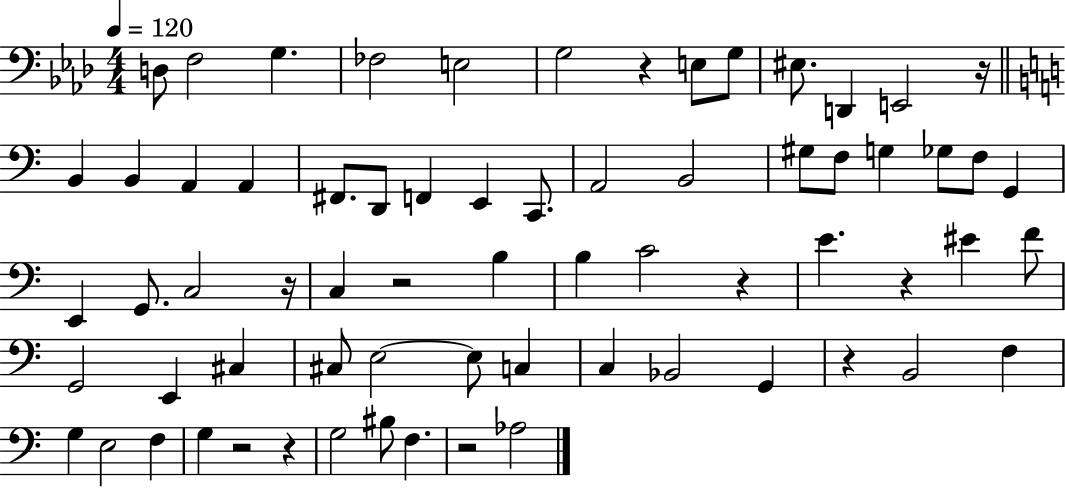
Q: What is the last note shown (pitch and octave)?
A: Ab3